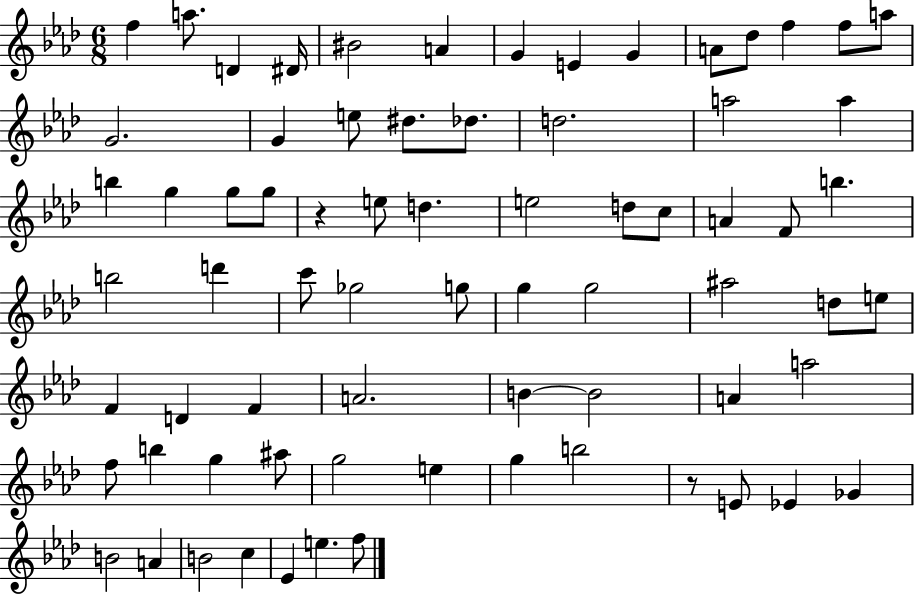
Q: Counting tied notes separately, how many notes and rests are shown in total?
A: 72